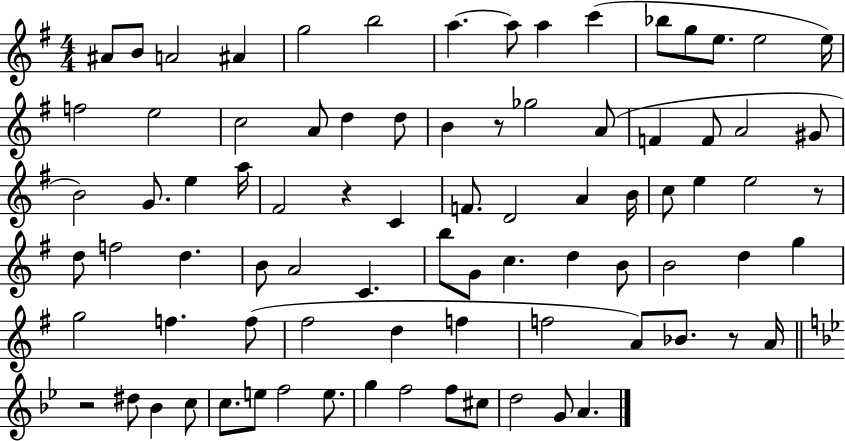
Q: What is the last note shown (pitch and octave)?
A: A4